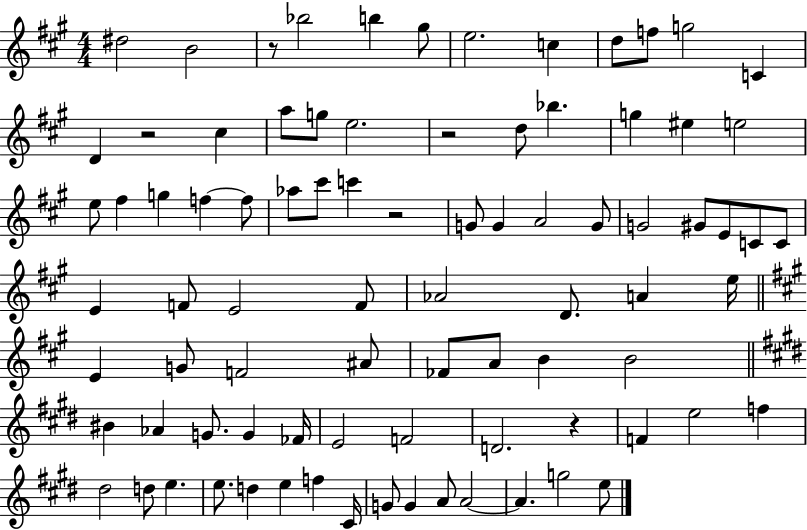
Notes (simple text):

D#5/h B4/h R/e Bb5/h B5/q G#5/e E5/h. C5/q D5/e F5/e G5/h C4/q D4/q R/h C#5/q A5/e G5/e E5/h. R/h D5/e Bb5/q. G5/q E#5/q E5/h E5/e F#5/q G5/q F5/q F5/e Ab5/e C#6/e C6/q R/h G4/e G4/q A4/h G4/e G4/h G#4/e E4/e C4/e C4/e E4/q F4/e E4/h F4/e Ab4/h D4/e. A4/q E5/s E4/q G4/e F4/h A#4/e Fb4/e A4/e B4/q B4/h B#4/q Ab4/q G4/e. G4/q Fb4/s E4/h F4/h D4/h. R/q F4/q E5/h F5/q D#5/h D5/e E5/q. E5/e. D5/q E5/q F5/q C#4/s G4/e G4/q A4/e A4/h A4/q. G5/h E5/e